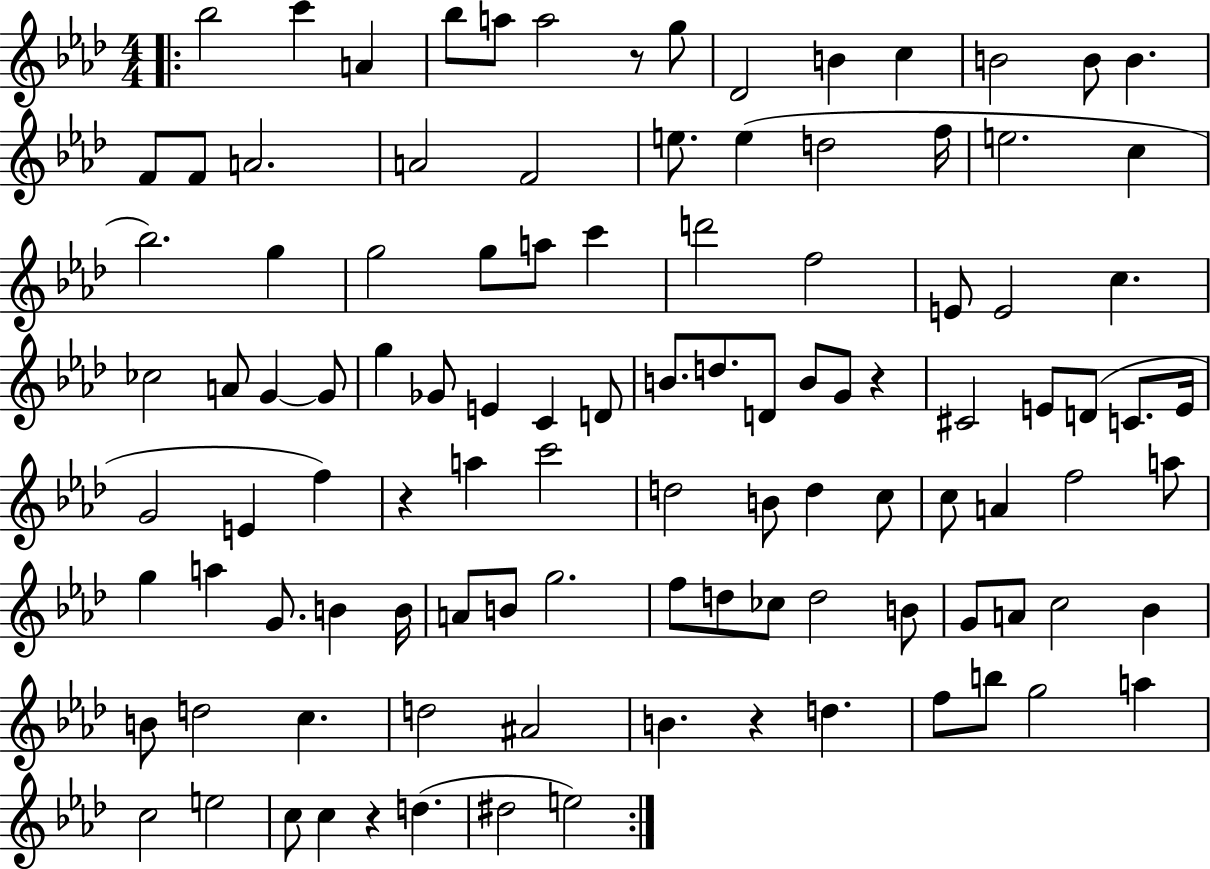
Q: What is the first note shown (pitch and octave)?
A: Bb5